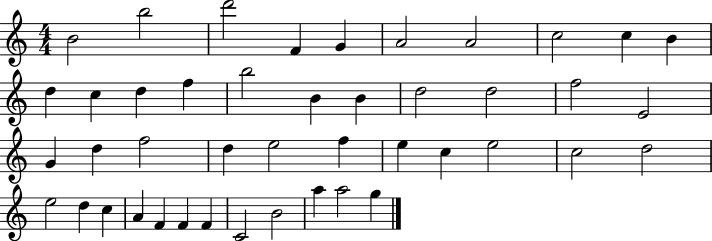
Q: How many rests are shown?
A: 0